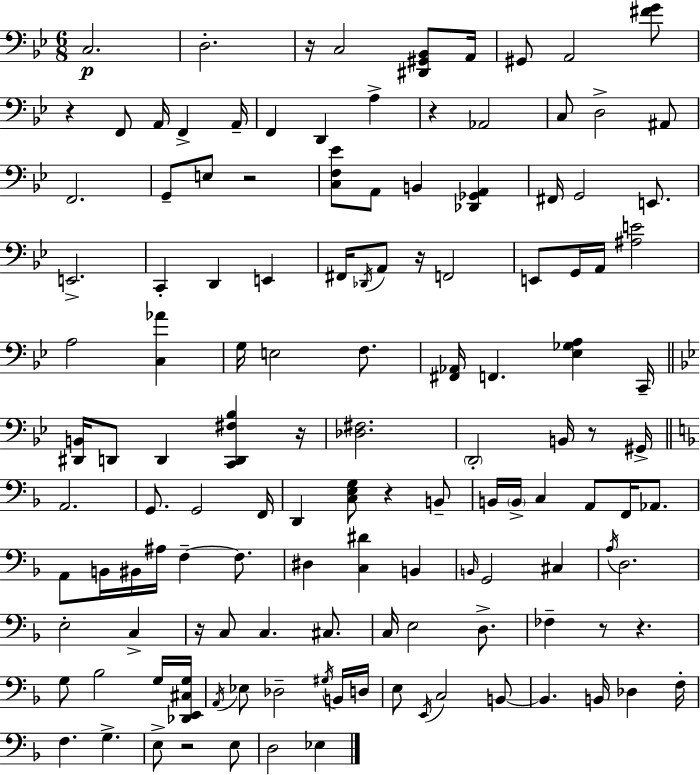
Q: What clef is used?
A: bass